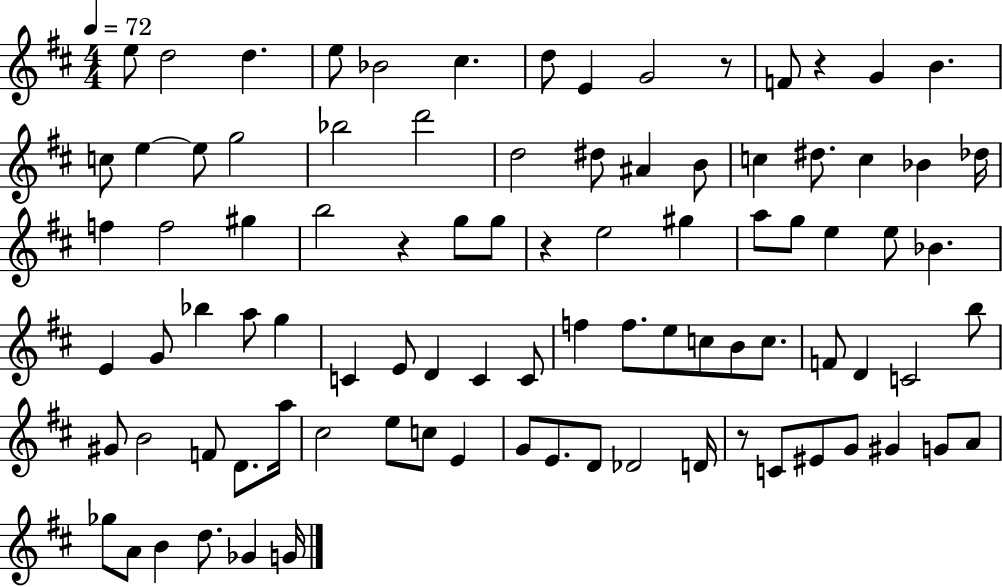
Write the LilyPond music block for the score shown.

{
  \clef treble
  \numericTimeSignature
  \time 4/4
  \key d \major
  \tempo 4 = 72
  e''8 d''2 d''4. | e''8 bes'2 cis''4. | d''8 e'4 g'2 r8 | f'8 r4 g'4 b'4. | \break c''8 e''4~ e''8 g''2 | bes''2 d'''2 | d''2 dis''8 ais'4 b'8 | c''4 dis''8. c''4 bes'4 des''16 | \break f''4 f''2 gis''4 | b''2 r4 g''8 g''8 | r4 e''2 gis''4 | a''8 g''8 e''4 e''8 bes'4. | \break e'4 g'8 bes''4 a''8 g''4 | c'4 e'8 d'4 c'4 c'8 | f''4 f''8. e''8 c''8 b'8 c''8. | f'8 d'4 c'2 b''8 | \break gis'8 b'2 f'8 d'8. a''16 | cis''2 e''8 c''8 e'4 | g'8 e'8. d'8 des'2 d'16 | r8 c'8 eis'8 g'8 gis'4 g'8 a'8 | \break ges''8 a'8 b'4 d''8. ges'4 g'16 | \bar "|."
}